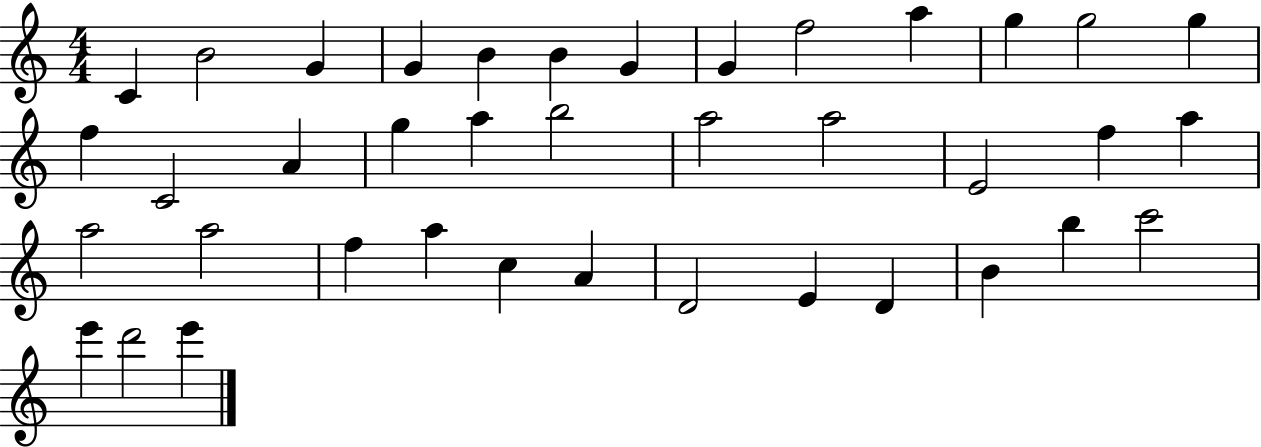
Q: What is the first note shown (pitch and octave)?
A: C4